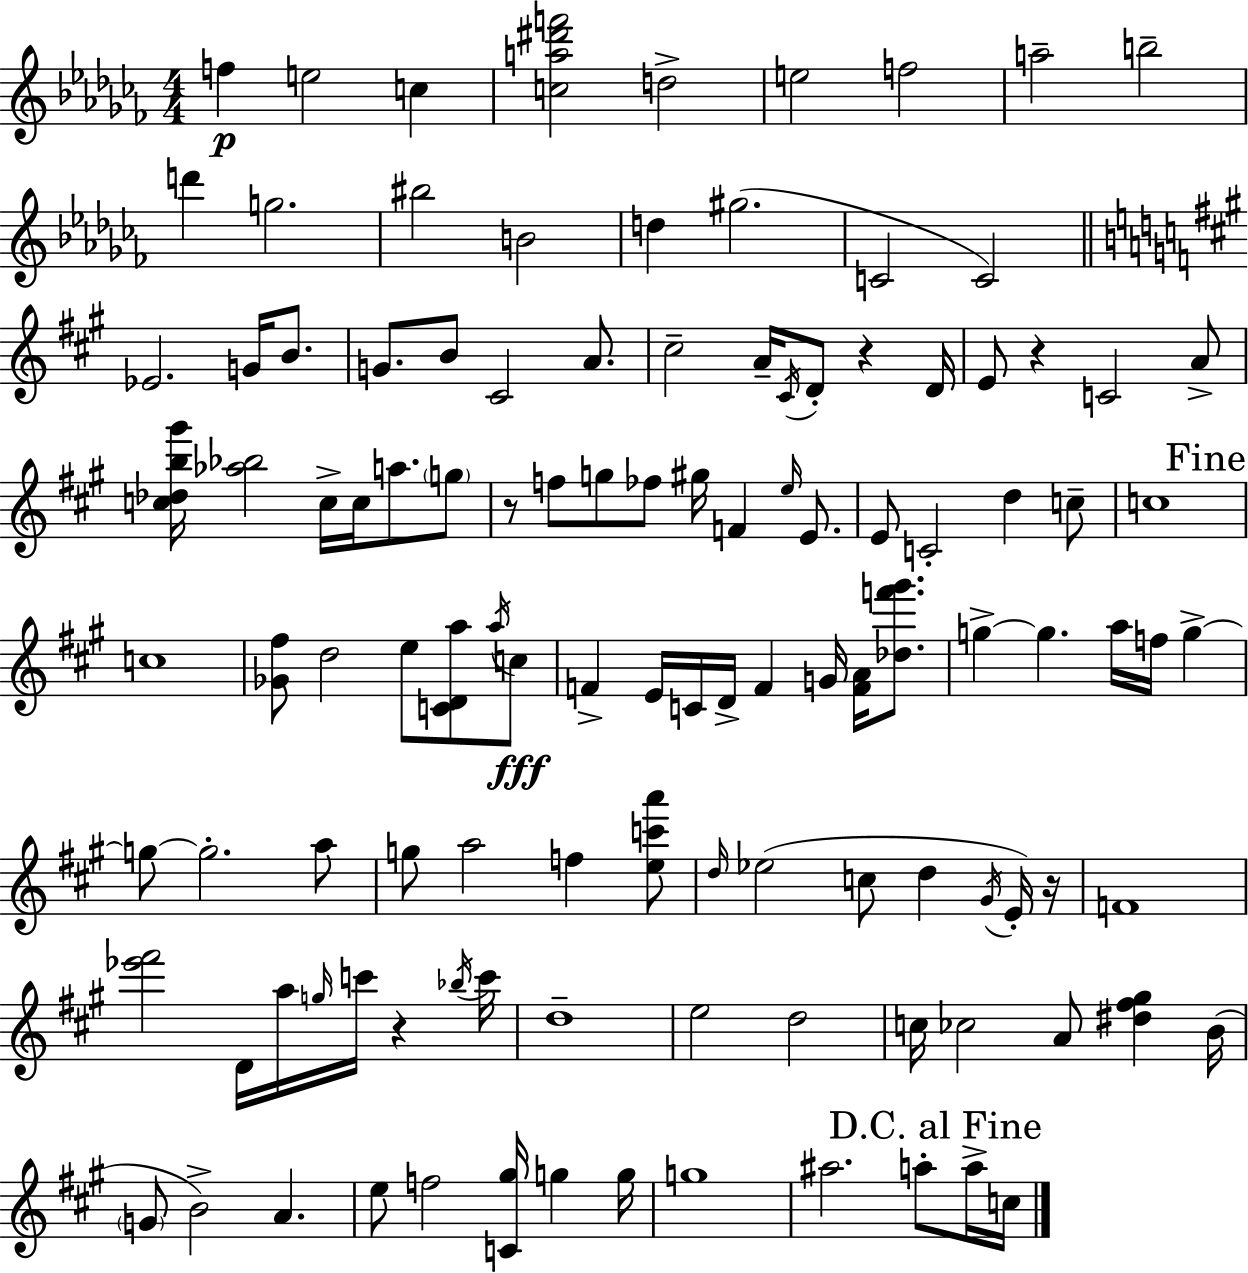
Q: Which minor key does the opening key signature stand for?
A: Ab minor